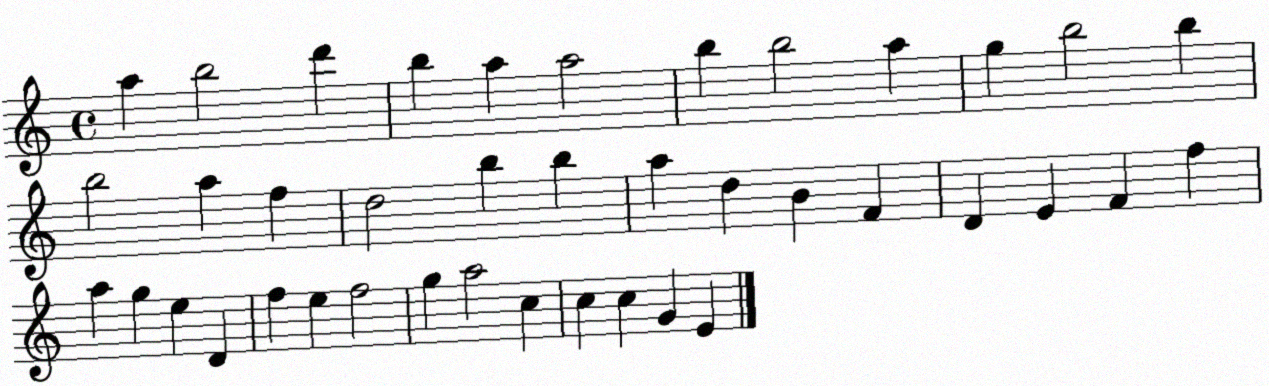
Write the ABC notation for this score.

X:1
T:
M:C
L:1/8
K:C
a2 b4 d'2 | b2 a2 a4 | b2 b4 a2 | g2 b4 b2 |
b4 a2 f2 | d4 b2 b2 | a2 d2 B2 F2 | D2 E2 F2 f2 |
a2 g2 e2 D2 | f2 e2 f4 | g2 a4 c2 | c2 c2 G2 E2 |]